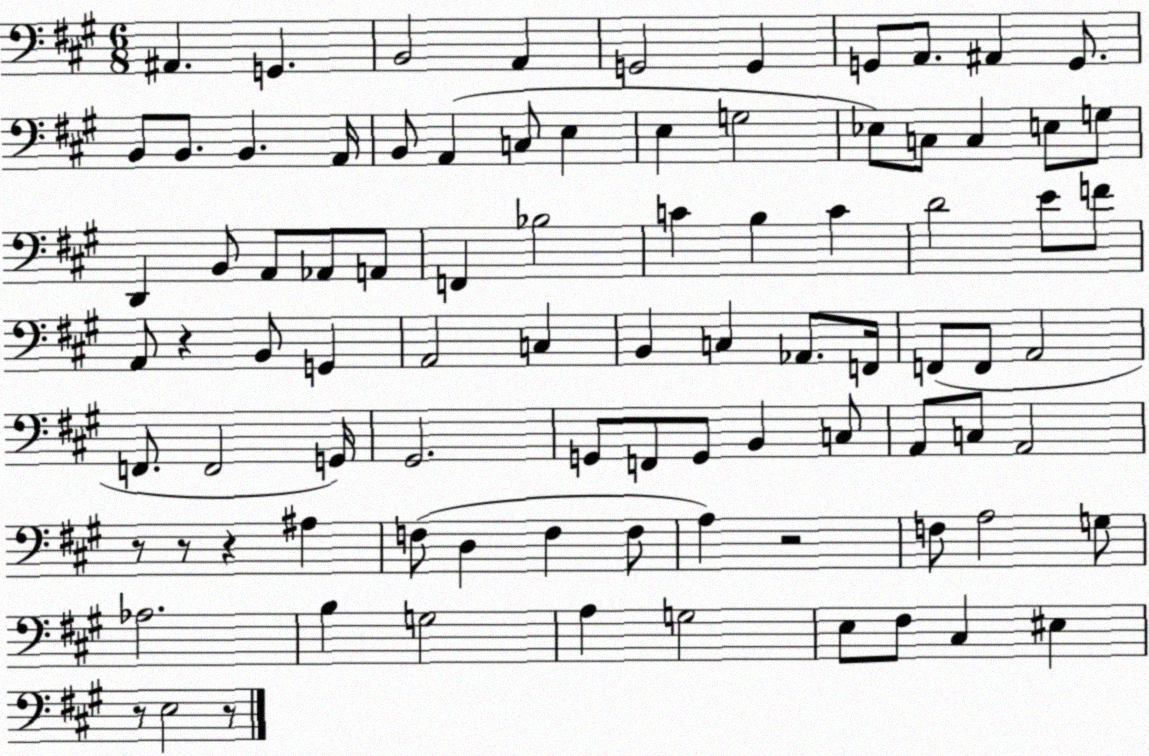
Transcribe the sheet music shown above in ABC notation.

X:1
T:
M:6/8
L:1/8
K:A clef=bass
^A,,3 =G,,3 | B,,4 A,,2 | =G,,4 =G,,2 | =G,, A,,3/2 ^A,,2 =G,,3/2 |
B,, B,,3/2 B,,3 A,,/2 | B,, (A,,2 =C, E,2 | E,2 =G,4 | _E,) =C, =C,2 =E, =G, |
D,,2 B,, A,, _A,, =A,, | =F,,2 _B,4 | =C2 B,2 =C2 | D4 E =F |
A,, z2 B,, =G,,2 | A,,4 =C,2 | B,,2 =C,2 _A,,3/2 =F,,/2 | (=F,, =F,, A,,4 |
=F,,3/2 =F,,4 =G,,/2) | G,,6 | =G,, =F,, =G,, B,,2 =C, | A,, =C, A,,4 |
z z z2 ^A,2 | (=F, D,2 =F,2 =F, | A,2) z4 | =F, A,4 =G, |
_A,6 | B,2 =G,4 | A,2 =G,4 | E, F, C,2 ^E,2 |
z E,4 z |]